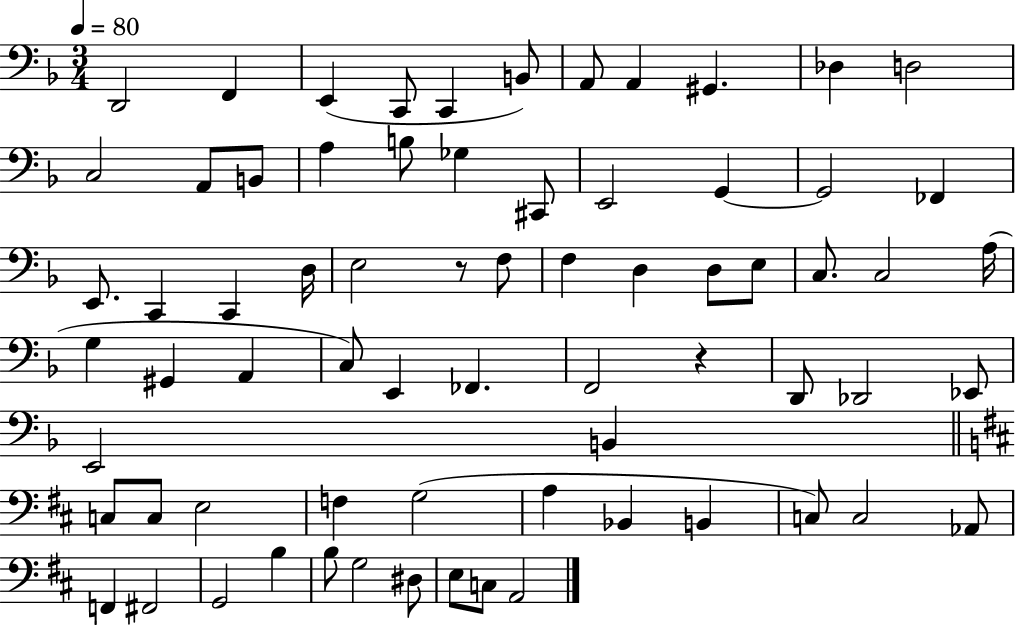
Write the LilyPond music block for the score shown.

{
  \clef bass
  \numericTimeSignature
  \time 3/4
  \key f \major
  \tempo 4 = 80
  d,2 f,4 | e,4( c,8 c,4 b,8) | a,8 a,4 gis,4. | des4 d2 | \break c2 a,8 b,8 | a4 b8 ges4 cis,8 | e,2 g,4~ | g,2 fes,4 | \break e,8. c,4 c,4 d16 | e2 r8 f8 | f4 d4 d8 e8 | c8. c2 a16( | \break g4 gis,4 a,4 | c8) e,4 fes,4. | f,2 r4 | d,8 des,2 ees,8 | \break e,2 b,4 | \bar "||" \break \key d \major c8 c8 e2 | f4 g2( | a4 bes,4 b,4 | c8) c2 aes,8 | \break f,4 fis,2 | g,2 b4 | b8 g2 dis8 | e8 c8 a,2 | \break \bar "|."
}